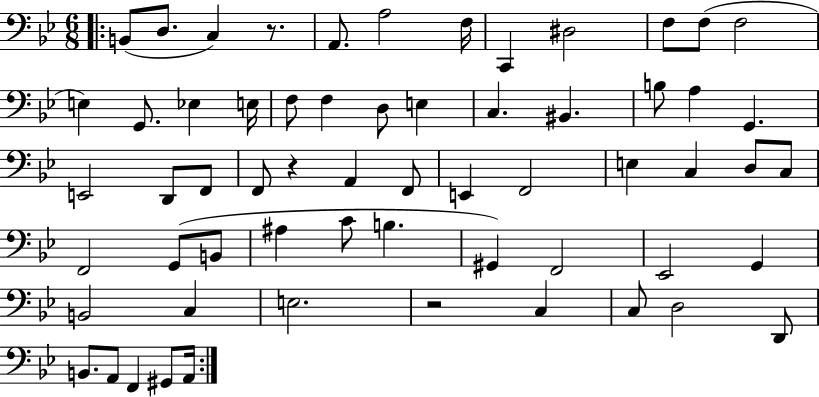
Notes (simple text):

B2/e D3/e. C3/q R/e. A2/e. A3/h F3/s C2/q D#3/h F3/e F3/e F3/h E3/q G2/e. Eb3/q E3/s F3/e F3/q D3/e E3/q C3/q. B#2/q. B3/e A3/q G2/q. E2/h D2/e F2/e F2/e R/q A2/q F2/e E2/q F2/h E3/q C3/q D3/e C3/e F2/h G2/e B2/e A#3/q C4/e B3/q. G#2/q F2/h Eb2/h G2/q B2/h C3/q E3/h. R/h C3/q C3/e D3/h D2/e B2/e. A2/e F2/q G#2/e A2/s